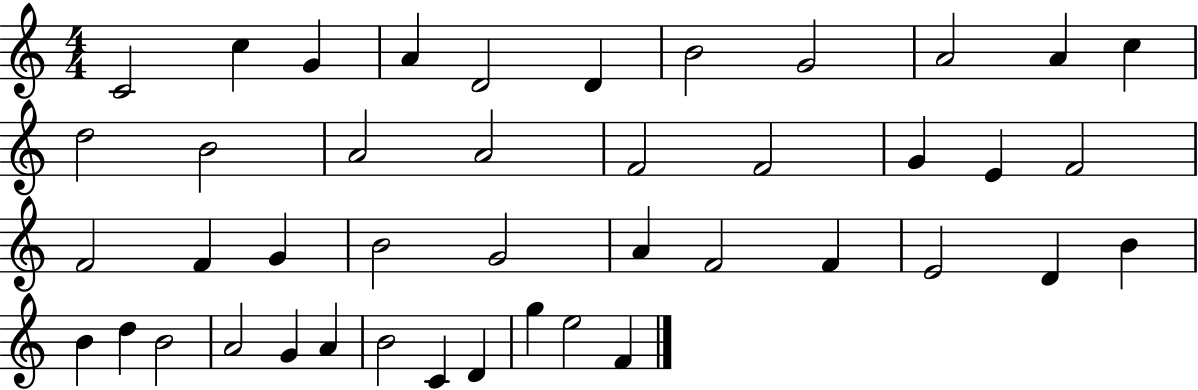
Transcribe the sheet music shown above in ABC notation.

X:1
T:
M:4/4
L:1/8
K:C
C4 c2 G2 | A2 D4 D2 | B4 G4 | A4 A2 c2 |
d4 B4 | A4 A4 | F4 F4 | G2 E2 F4 |
F4 F2 G2 | B4 G4 | A2 F4 F2 | E4 D2 B2 |
B2 d2 B4 | A4 G2 A2 | B4 C2 D2 | g2 e4 F2 |]